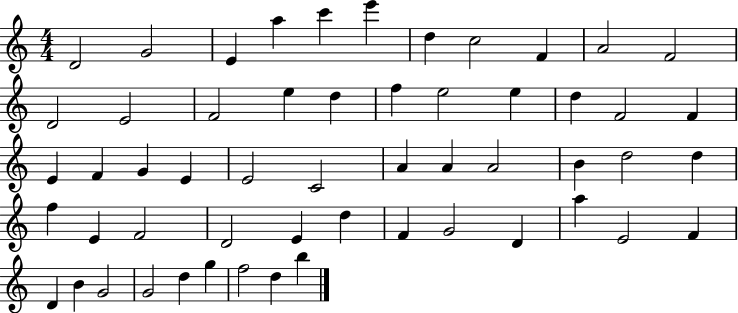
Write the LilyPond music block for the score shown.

{
  \clef treble
  \numericTimeSignature
  \time 4/4
  \key c \major
  d'2 g'2 | e'4 a''4 c'''4 e'''4 | d''4 c''2 f'4 | a'2 f'2 | \break d'2 e'2 | f'2 e''4 d''4 | f''4 e''2 e''4 | d''4 f'2 f'4 | \break e'4 f'4 g'4 e'4 | e'2 c'2 | a'4 a'4 a'2 | b'4 d''2 d''4 | \break f''4 e'4 f'2 | d'2 e'4 d''4 | f'4 g'2 d'4 | a''4 e'2 f'4 | \break d'4 b'4 g'2 | g'2 d''4 g''4 | f''2 d''4 b''4 | \bar "|."
}